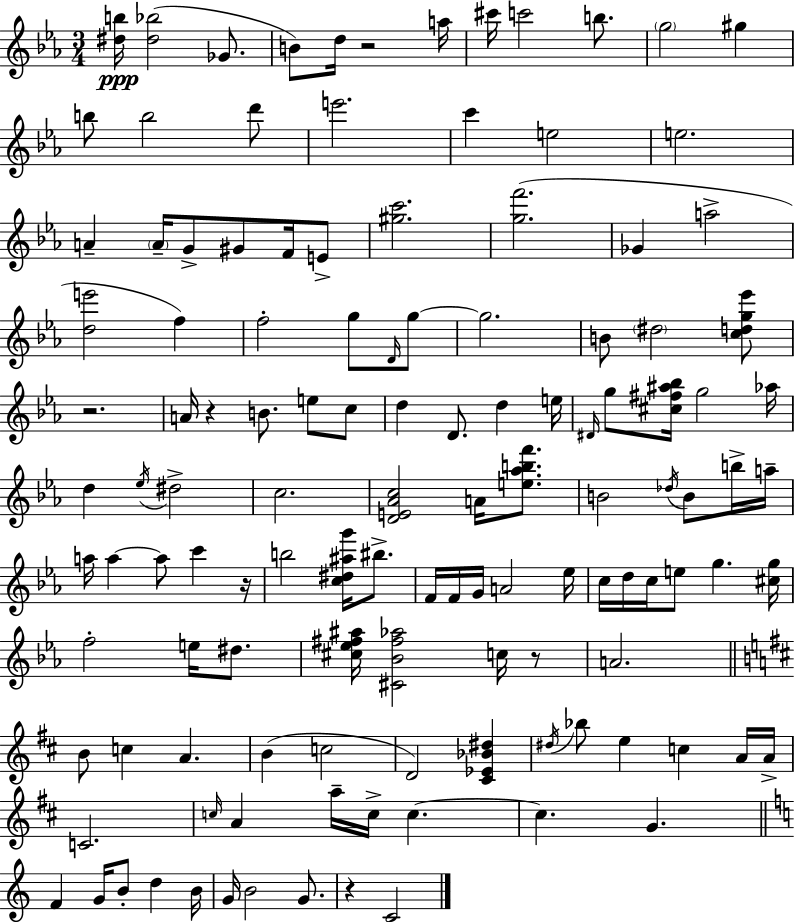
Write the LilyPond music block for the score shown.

{
  \clef treble
  \numericTimeSignature
  \time 3/4
  \key ees \major
  <dis'' b''>16\ppp <dis'' bes''>2( ges'8. | b'8) d''16 r2 a''16 | cis'''16 c'''2 b''8. | \parenthesize g''2 gis''4 | \break b''8 b''2 d'''8 | e'''2. | c'''4 e''2 | e''2. | \break a'4-- \parenthesize a'16-- g'8-> gis'8 f'16 e'8-> | <gis'' c'''>2. | <g'' f'''>2.( | ges'4 a''2-> | \break <d'' e'''>2 f''4) | f''2-. g''8 \grace { d'16 } g''8~ | g''2. | b'8 \parenthesize dis''2 <c'' d'' g'' ees'''>8 | \break r2. | a'16 r4 b'8. e''8 c''8 | d''4 d'8. d''4 e''16 | \grace { dis'16 } g''8 <cis'' fis'' ais'' bes''>16 g''2 aes''16 | \break d''4 \acciaccatura { ees''16 } dis''2-> | c''2. | <d' e' aes' c''>2 a'16 <e'' aes'' b'' f'''>8. | b'2 \acciaccatura { des''16 } b'8 b''16-> a''16-- | \break a''16 a''4~ a''8 c'''4 r16 | b''2 <c'' dis'' ais'' g'''>16 bis''8.-> | f'16 f'16 g'16 a'2 ees''16 | c''16 d''16 c''16 e''8 g''4. <cis'' g''>16 | \break f''2-. e''16 dis''8. | <cis'' ees'' fis'' ais''>16 <cis' bes' fis'' aes''>2 c''16 r8 | a'2. | \bar "||" \break \key b \minor b'8 c''4 a'4. | b'4( c''2 | d'2) <cis' ees' bes' dis''>4 | \acciaccatura { dis''16 } bes''8 e''4 c''4 a'16 a'16-> | \break c'2. | \grace { c''16 } a'4 a''16-- c''16-> c''4.~ | c''4. g'4. | \bar "||" \break \key c \major f'4 g'16 b'8-. d''4 b'16 | g'16 b'2 g'8. | r4 c'2 | \bar "|."
}